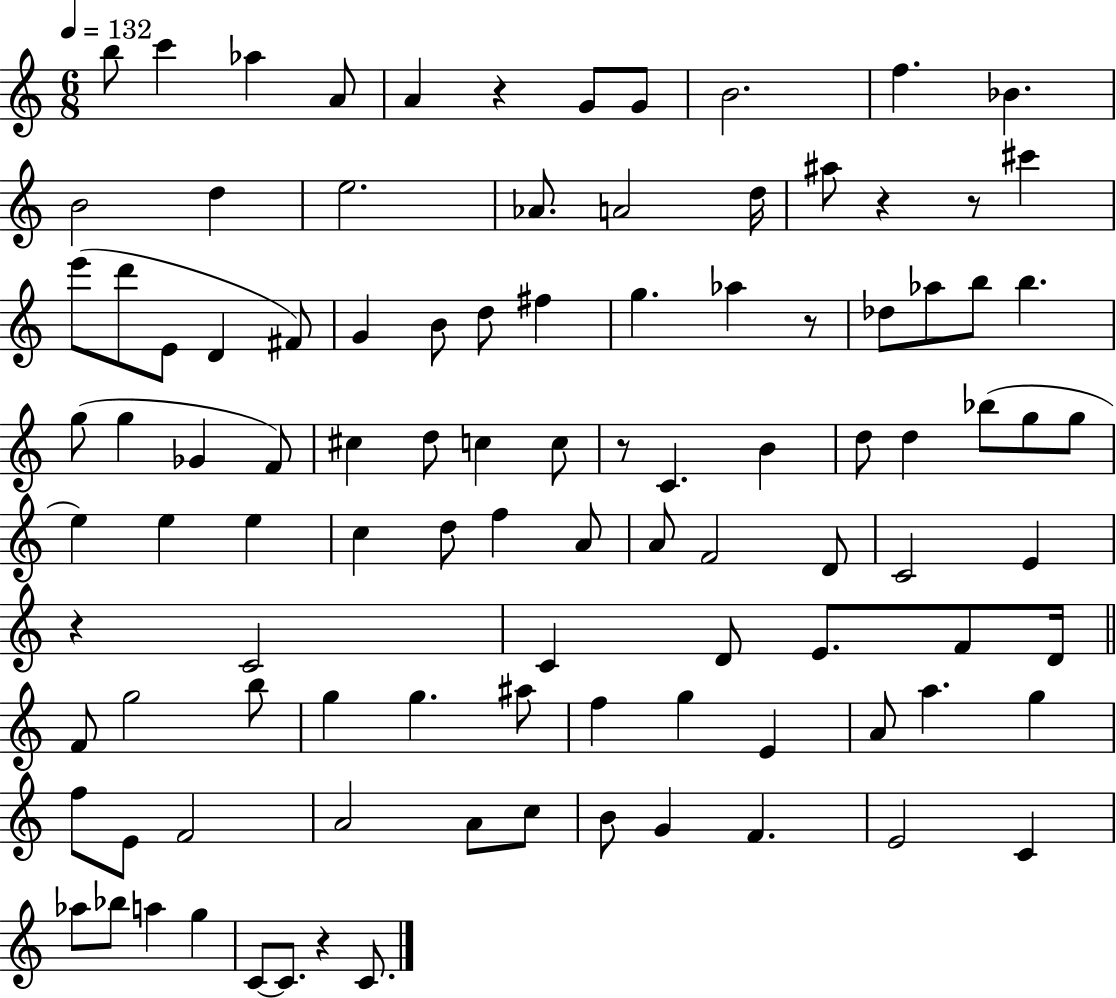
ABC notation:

X:1
T:
M:6/8
L:1/8
Q:1/4=132
K:C
b c'2 _a2 =A | A2 z2 G G | B6 | f3 _B3 |
B4 d2 | e6 | _A3/2 =A4 d/2 | ^a z2 z ^c'2 |
(e' d' E D2 ^F) | G2 B d ^f2 | g3 _a2 z | _d _a b b3 |
(g g2 _G2 F) | ^c2 d =c2 =c | z C3 B2 | d d2 (_b g g |
e2) e2 e2 | c2 d f2 A | A F4 D | C4 E2 |
z2 C4 | C2 D E3/2 F D/2 ||
K:C
F g4 b | g2 g3 ^a | f2 g2 E2 | A a3 g2 |
f E F4 | A4 A c | B G2 F3 | E4 C2 |
_a _b =a2 g2 | C- C3/2 z2 C3/2 |]